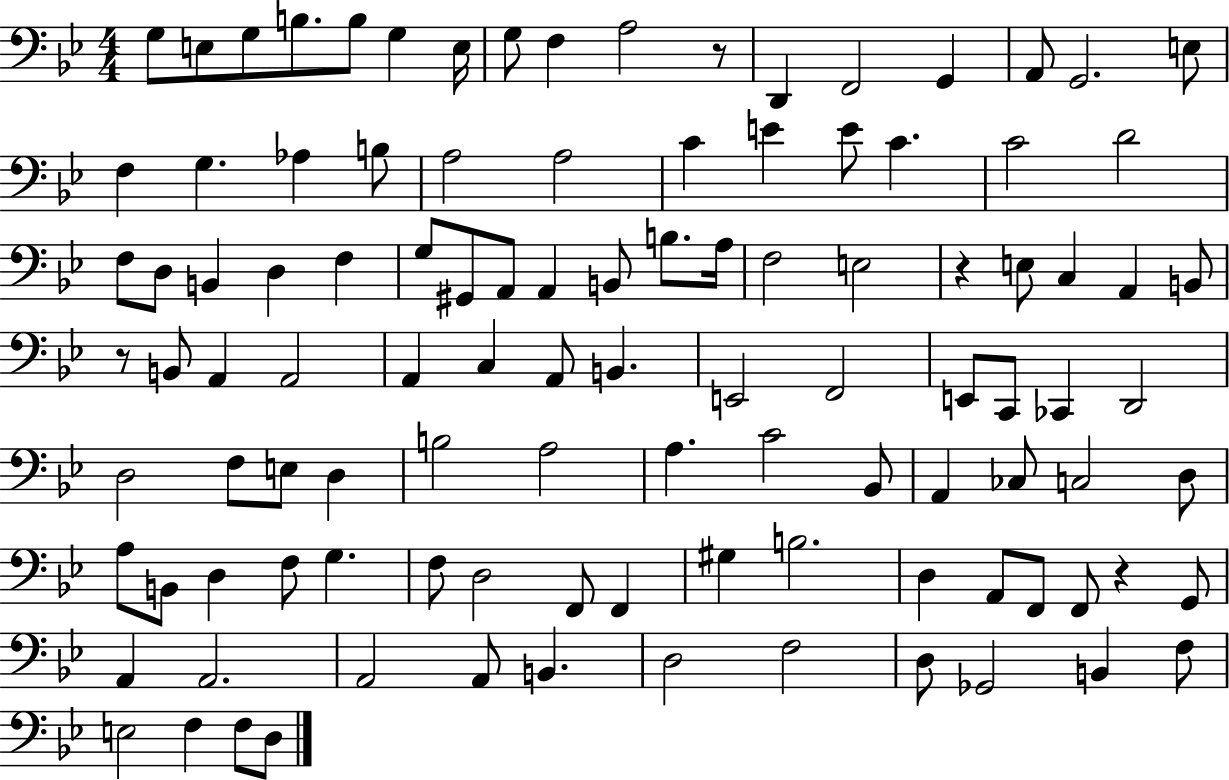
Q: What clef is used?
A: bass